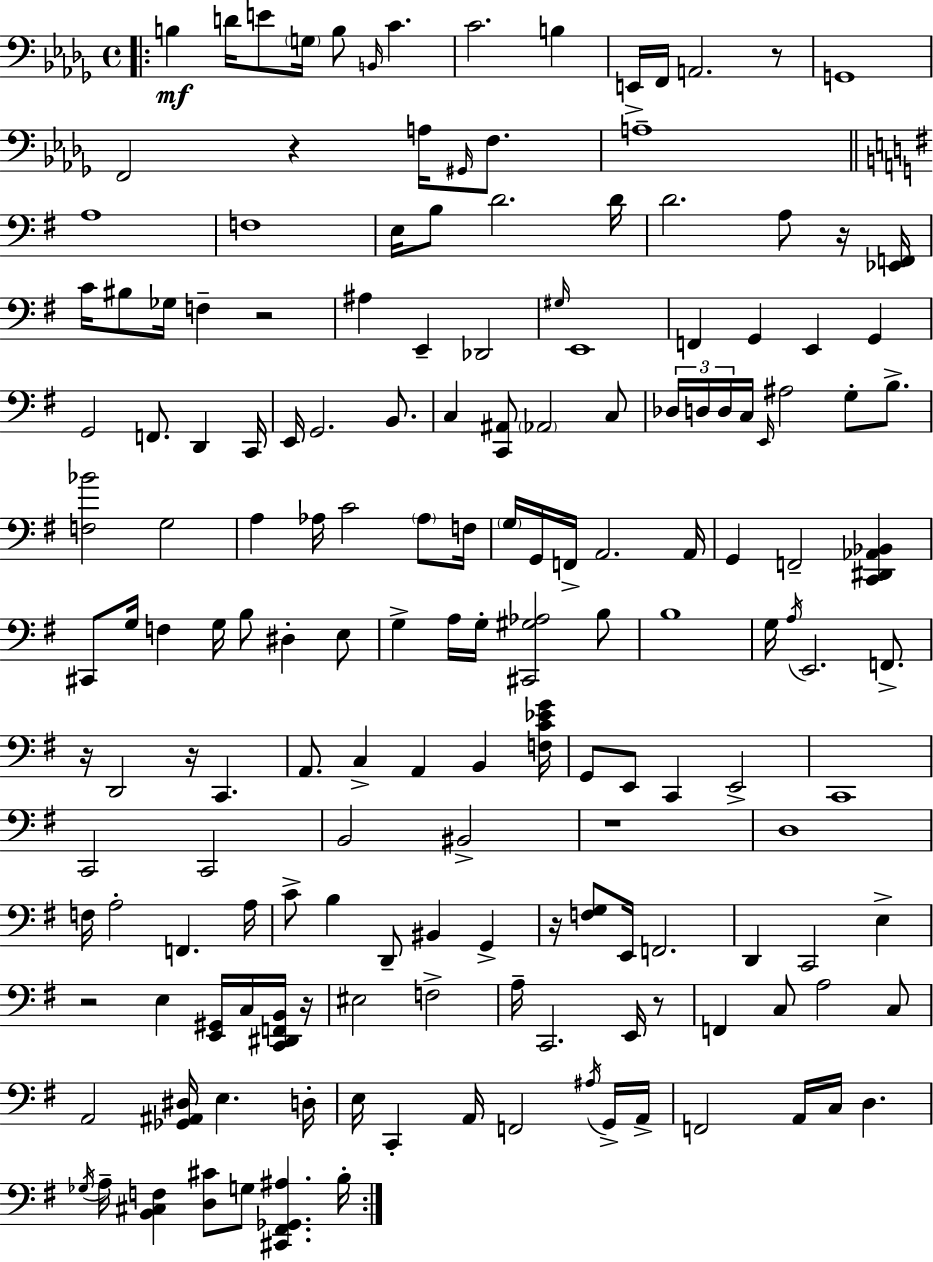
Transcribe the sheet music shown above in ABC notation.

X:1
T:
M:C
L:1/8
K:Bbm clef=bass
|: !mf!=B,2 =D/2 =E =G,/2 =B, {=B,,/2} C3 | C6 =B,2 | !accent!=E,,/2 F,,/2 =A,,6 z | =G,,8 |
F,,4 z2 =A,/2 {^G,,/2} F,3/2 | !tenuto!=A,8 ||
K:G clef=bass
A,8 | =F,8 | E,/2 B, D6 D/2 | D6 A, z/2 [_E,,=F,,]/2 |
C/2 ^B, _G,/2 !tenuto!=F,2 z4 | ^A,2 !tenuto!E,,2 _D,,4 | {^G,/2} E,,8 | =F,,2 G,,2 E,,2 G,,2 |
G,,4 =F,,3/2 D,,2 C,,/2 | E,,/2 G,,6 B,,3/2 | C,2 [C,,^A,,] _A,,4 C, | (3_D,/2 =D,/2 =D,/2 C,/2 {E,,/2} ^A,4 .G, !accent!B,3/2 |
[=F,_B]4 G,4 | A,2 _A,/2 C4 _A, =F,/2 | G,/2 G,,/2 !accent!=F,,/2 A,,6 A,,/2 | G,,2 !tenuto!=F,,4 [C,,^D,,_A,,_B,,]2 |
^C,, G,/2 =F,2 G,/2 B, .^D,2 E, | !accent!G,2 A,/2 .G,/2 [^C,,^G,_A,]4 B, | B,8 | G,/2 {/A,/2} E,,6 !accent!=F,,3/2 |
z/2 D,,4 z/2 C,,3 | A,,3/2 !accent!C,2 A,,2 B,,2 [=F,C_EG]/2 | G,, E,, C,,2 !accent!E,,4 | C,,8 |
C,,4 C,,4 | B,,4 !accent!^B,,4 | z8 | D,8 |
=F,/2 .A,4 =F,,3 A,/2 | !accent!C B,2 !tenuto!D,, ^B,,2 !accent!G,,2 | z/2 [=F,G,] E,,/2 =F,,6 | D,,2 C,,4 !accent!E,2 |
z4 E,2 [E,,^G,,]/2 C,/2 [C,,^D,,=F,,B,,]/2 z/2 | ^E,4 !accent!=F,4 | !tenuto!A,/2 C,,6 E,,/2 z | =F,,2 C, A,4 C, |
A,,4 [_G,,^A,,^D,]/2 E,3 .=D,/2 | E,/2 .C,,2 A,,/2 =F,,4 {/^A,/2} !accent!G,,/2 !accent!=A,,/2 | =F,,4 A,,/2 C,/2 D,3 | {/_G,/2} !tenuto!A,/2 [B,,^C,=F,]2 [D,^C] =G, [^C,,^F,,_G,,^A,]3 .B,/2 :|